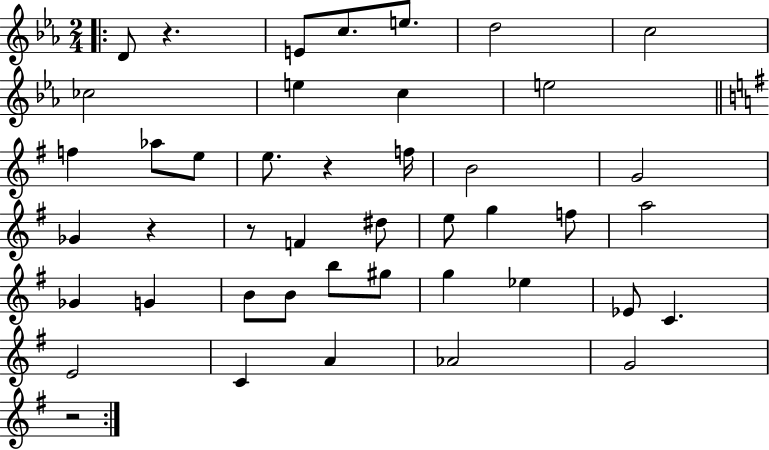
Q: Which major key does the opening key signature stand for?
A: Eb major